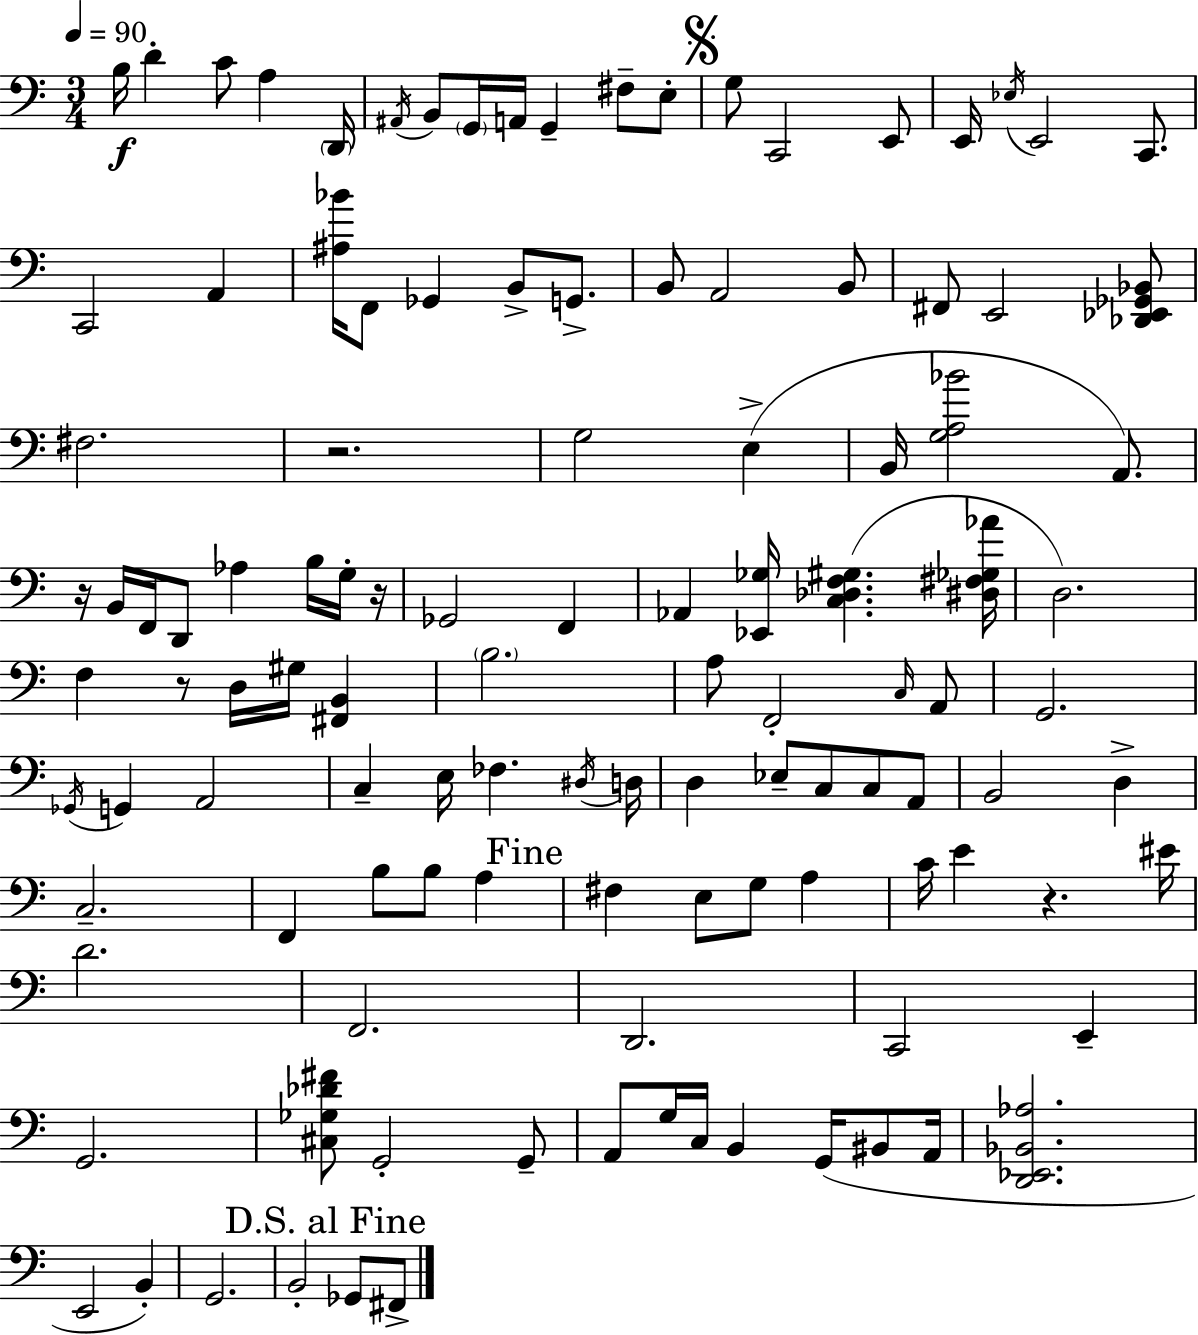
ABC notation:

X:1
T:
M:3/4
L:1/8
Q:1/4=90
K:Am clef=bass
!f!B,/2 .D2 C A,2 D,,/2 | {/^A,,/2} B,, G,,/2 =A,,/2 !tenuto!G,,2 !tenuto!^F, .E, !segno!| G, C,,4 E,, | E,,/2 {/_E,/2} =E,,4 C,,3/2 |
C,,4 A,,2 | [^A,_B]/2 F,, _G,,2 !accent!=B,, !accent!=G,,3/2 | B,, A,,4 B,, | ^F,, E,,4 [_D,,_E,,_G,,_B,,] |
^F,6 | z6 | G,4 (!accent!E,2 | B,,/2 [G,A,_B]4 A,,3/2) |
z/2 B,,/2 F,,/2 D,, _A,2 B,/2 .G,/2 z/2 | _G,,4 F,,2 | _A,,2 [_E,,_G,]/2 ([C,_D,F,^G,]3 [^D,^F,_G,_A]/2 | D,6) |
F,2 z D,/2 ^G,/2 [^F,,B,,]2 | B,6 | A, .F,,4 {C,/2} A,, | G,,6 |
{/_G,,/2} =G,,2 A,,4 | !tenuto!C,2 E,/2 _F,3 {/^D,/2} =D,/2 | D,2 !tenuto!_E, C, C, A,, | B,,4 !accent!D,2 |
!tenuto!C,6 | F,,2 B, B, A,2 "^Fine"| ^F,2 E, G, A,2 | C/2 E2 z3 ^E/2 |
D6 | F,,6 | D,,6 | C,,4 !tenuto!E,,2 |
G,,6 | [^C,_G,_D^F] .=G,,4 !tenuto!=G,, | A,, G,/2 C,/2 B,,2 (G,,/2 ^B,, A,,/2 | [D,,_E,,_B,,_A,]6 |
E,,4 .B,,2) | G,,6 | .B,,4 _G,, !accent!^F,, "^D.S. al Fine"|]